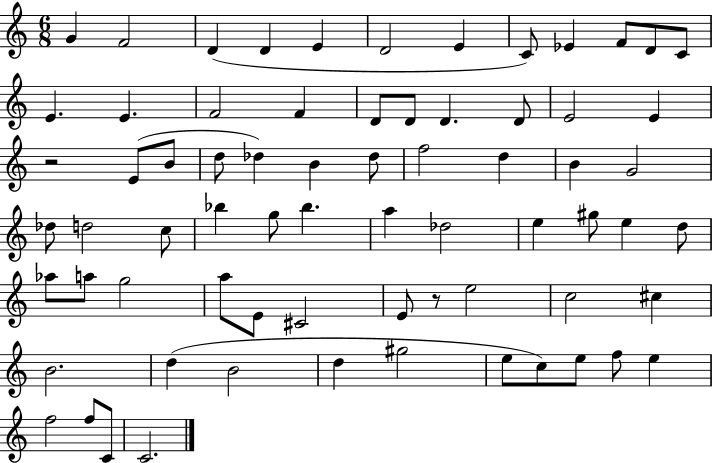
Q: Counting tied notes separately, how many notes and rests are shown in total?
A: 70